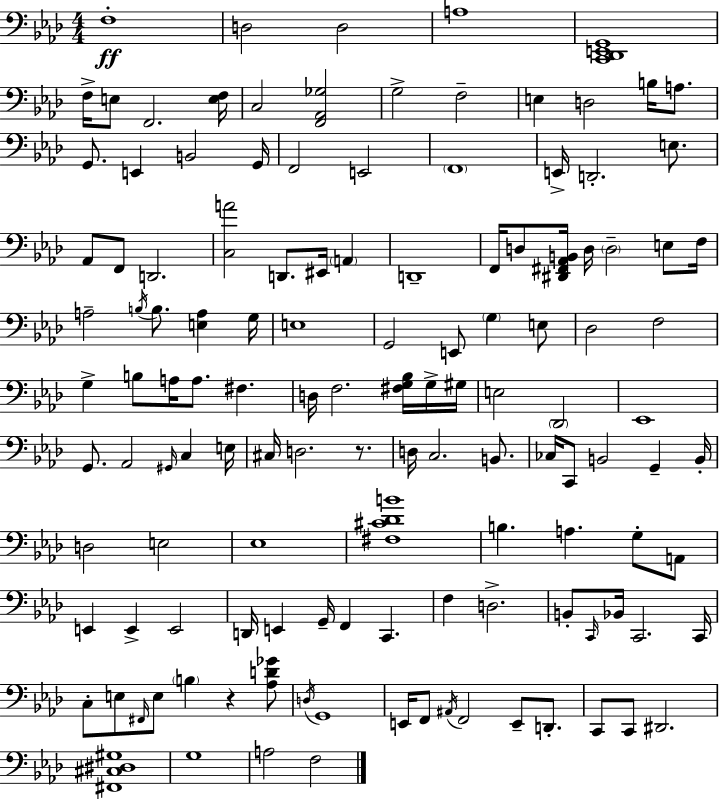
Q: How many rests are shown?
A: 2